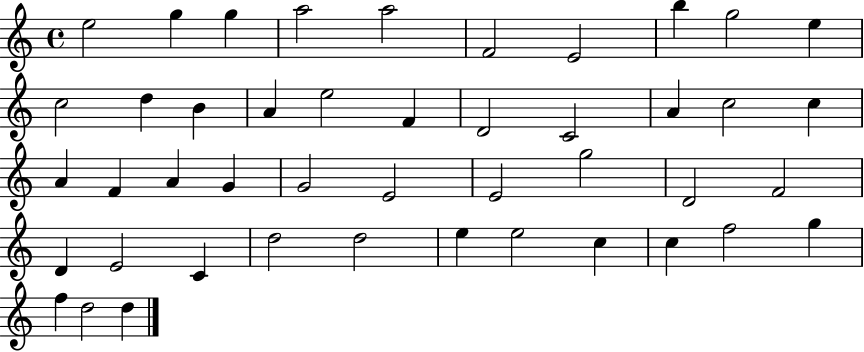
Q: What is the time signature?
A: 4/4